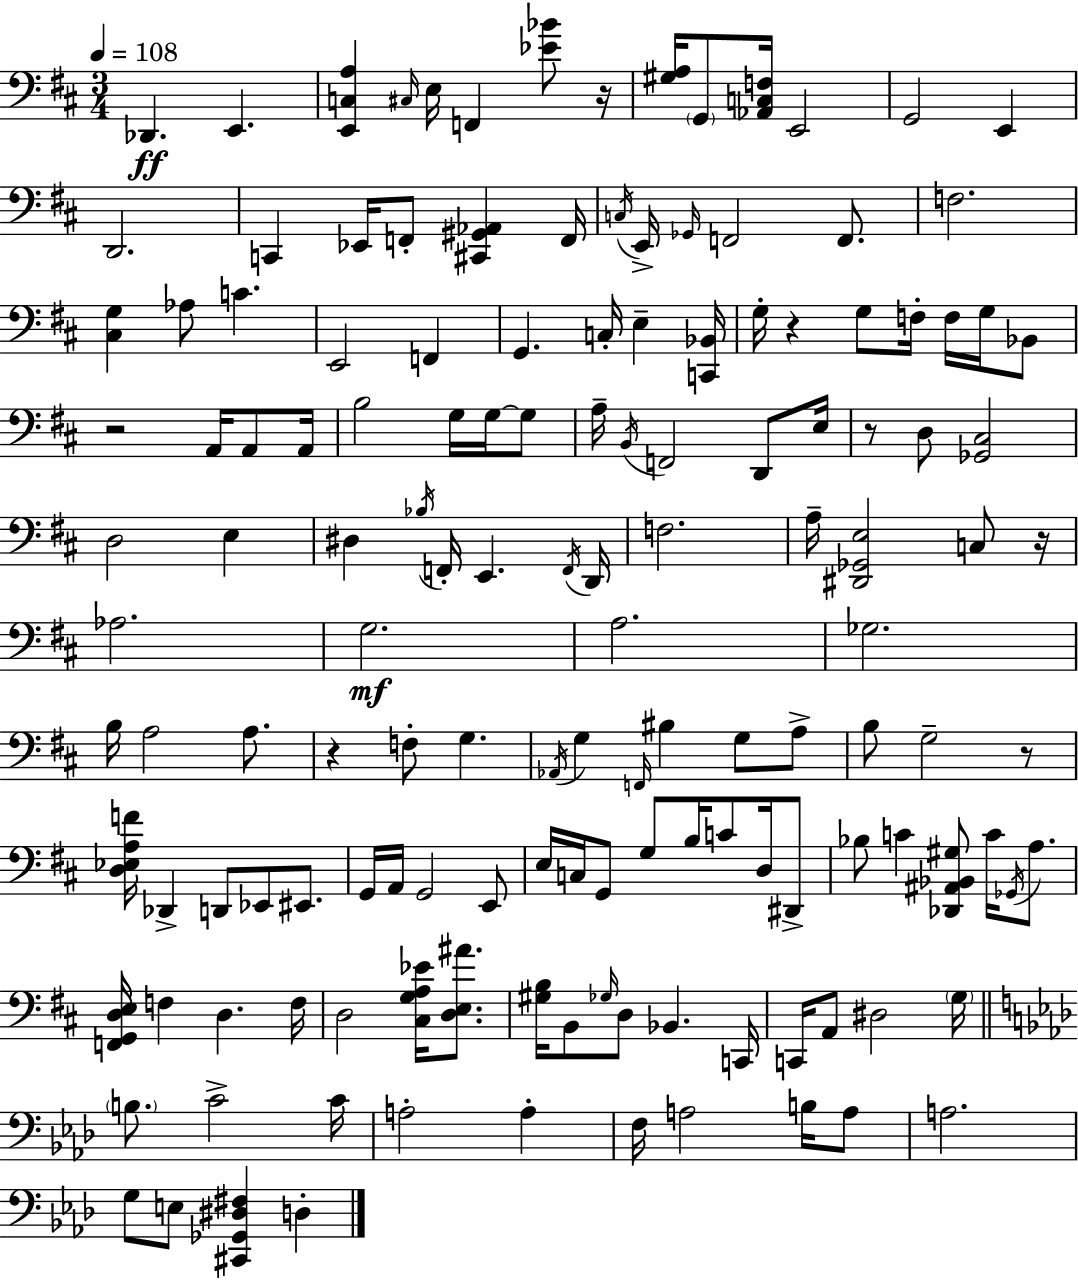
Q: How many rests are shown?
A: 7